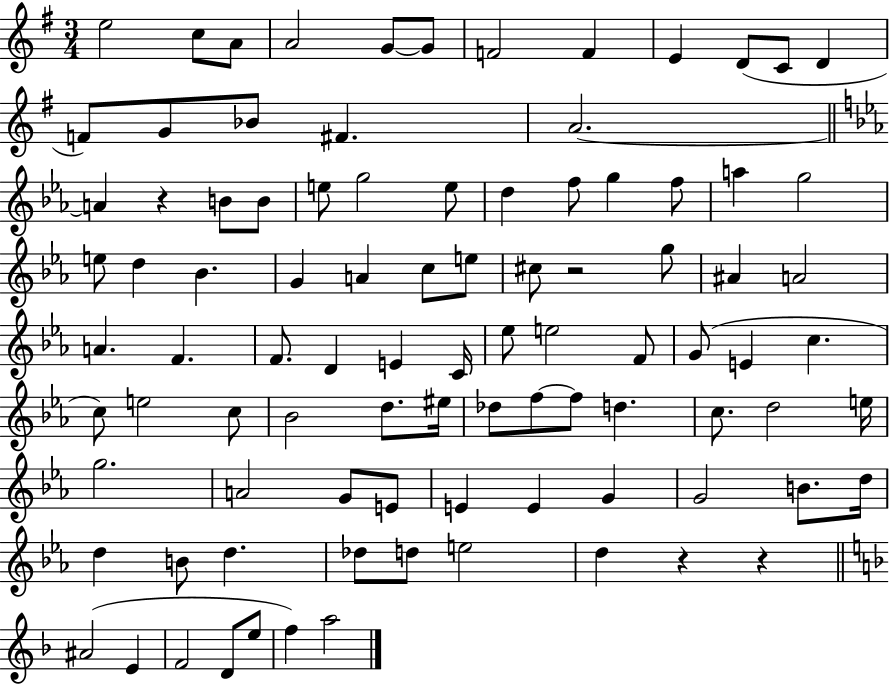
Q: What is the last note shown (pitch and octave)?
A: A5